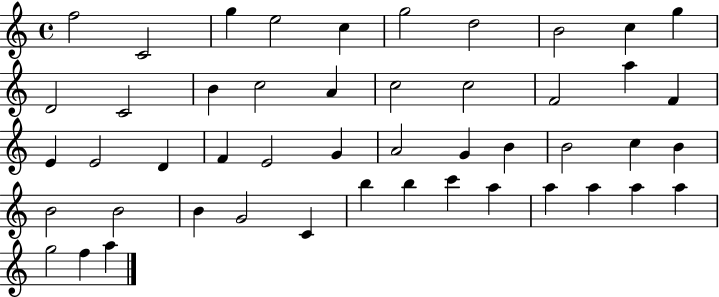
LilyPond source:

{
  \clef treble
  \time 4/4
  \defaultTimeSignature
  \key c \major
  f''2 c'2 | g''4 e''2 c''4 | g''2 d''2 | b'2 c''4 g''4 | \break d'2 c'2 | b'4 c''2 a'4 | c''2 c''2 | f'2 a''4 f'4 | \break e'4 e'2 d'4 | f'4 e'2 g'4 | a'2 g'4 b'4 | b'2 c''4 b'4 | \break b'2 b'2 | b'4 g'2 c'4 | b''4 b''4 c'''4 a''4 | a''4 a''4 a''4 a''4 | \break g''2 f''4 a''4 | \bar "|."
}